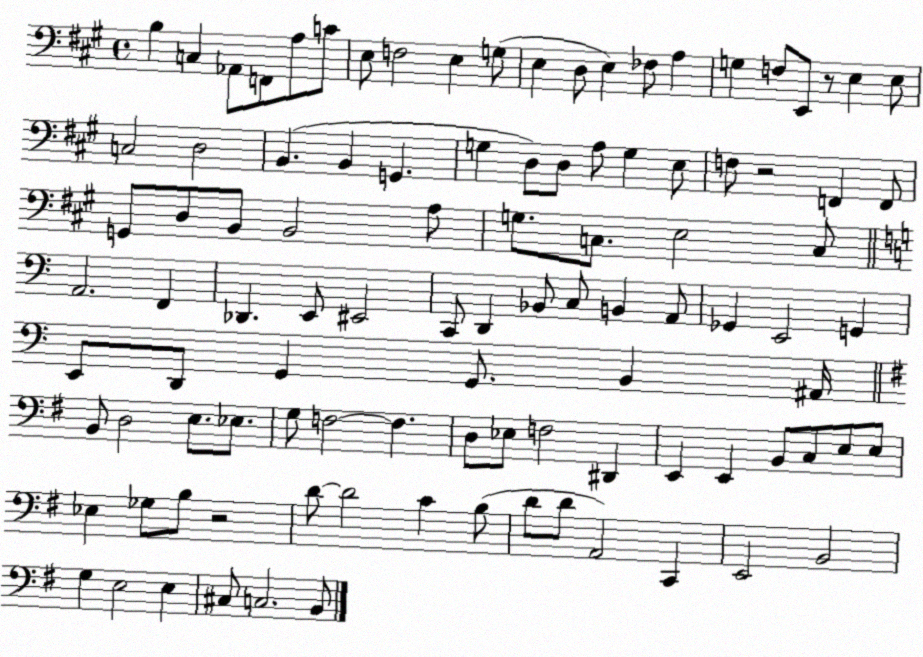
X:1
T:
M:C
L:1/8
K:A clef=bass
B,2 =C,2 _A,, =F,, =A, =C | E, =F,4 E,2 (=G, | E,2 D, E,2) _F, A,2 | =G,2 =F, E,, z E,2 E, |
=C,4 D,4 | (B,,3 B,,2 =G,,3 | =G,2 D,) D, A, =G,2 E, | =F, z4 =F,,2 =F,, |
=G,, D, B,, B,,4 A, | =G,3/2 =C,3/2 E,4 =C, ||
K:C clef=bass
A,,6 F,,2 | _D,,3 E,, ^E,,4 | C,, D,,2 _B,, C, =B,,2 A,, | _G,,2 E,,4 =G,,2 |
E,, D,, G,,2 G,,3/2 B,,2 ^A,,/2 ||
K:Em clef=bass
B,, D,4 E,3/2 _E,3/2 | G, =F,4- =F,3 | D, _E, =F,4 ^D,,2 | E,,2 E,,2 B,, C, E, E, |
_E,2 _G, B, z4 | D- D4 C2 (B, | D D A,,4) C,,2 | E,,4 B,,4 |
G,2 E,4 E,2 | ^C, =C,6 B,, |]